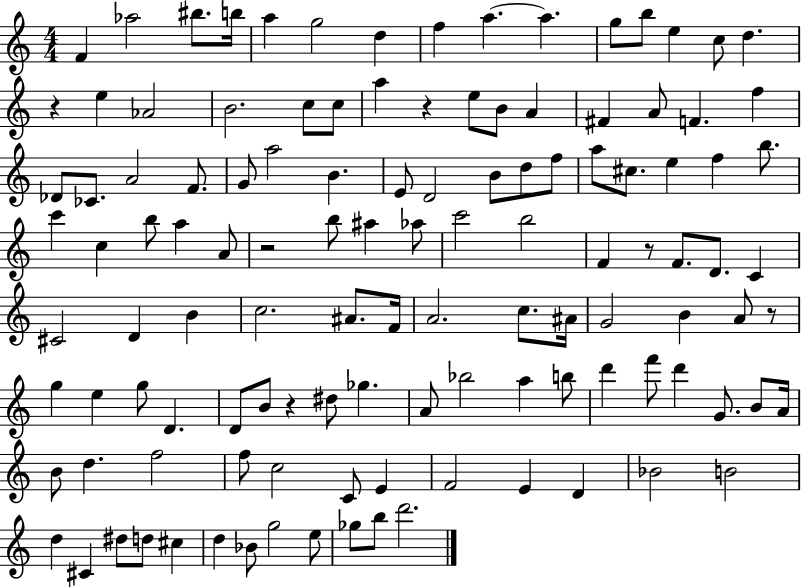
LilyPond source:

{
  \clef treble
  \numericTimeSignature
  \time 4/4
  \key c \major
  f'4 aes''2 bis''8. b''16 | a''4 g''2 d''4 | f''4 a''4.~ a''4. | g''8 b''8 e''4 c''8 d''4. | \break r4 e''4 aes'2 | b'2. c''8 c''8 | a''4 r4 e''8 b'8 a'4 | fis'4 a'8 f'4. f''4 | \break des'8 ces'8. a'2 f'8. | g'8 a''2 b'4. | e'8 d'2 b'8 d''8 f''8 | a''8 cis''8. e''4 f''4 b''8. | \break c'''4 c''4 b''8 a''4 a'8 | r2 b''8 ais''4 aes''8 | c'''2 b''2 | f'4 r8 f'8. d'8. c'4 | \break cis'2 d'4 b'4 | c''2. ais'8. f'16 | a'2. c''8. ais'16 | g'2 b'4 a'8 r8 | \break g''4 e''4 g''8 d'4. | d'8 b'8 r4 dis''8 ges''4. | a'8 bes''2 a''4 b''8 | d'''4 f'''8 d'''4 g'8. b'8 a'16 | \break b'8 d''4. f''2 | f''8 c''2 c'8 e'4 | f'2 e'4 d'4 | bes'2 b'2 | \break d''4 cis'4 dis''8 d''8 cis''4 | d''4 bes'8 g''2 e''8 | ges''8 b''8 d'''2. | \bar "|."
}